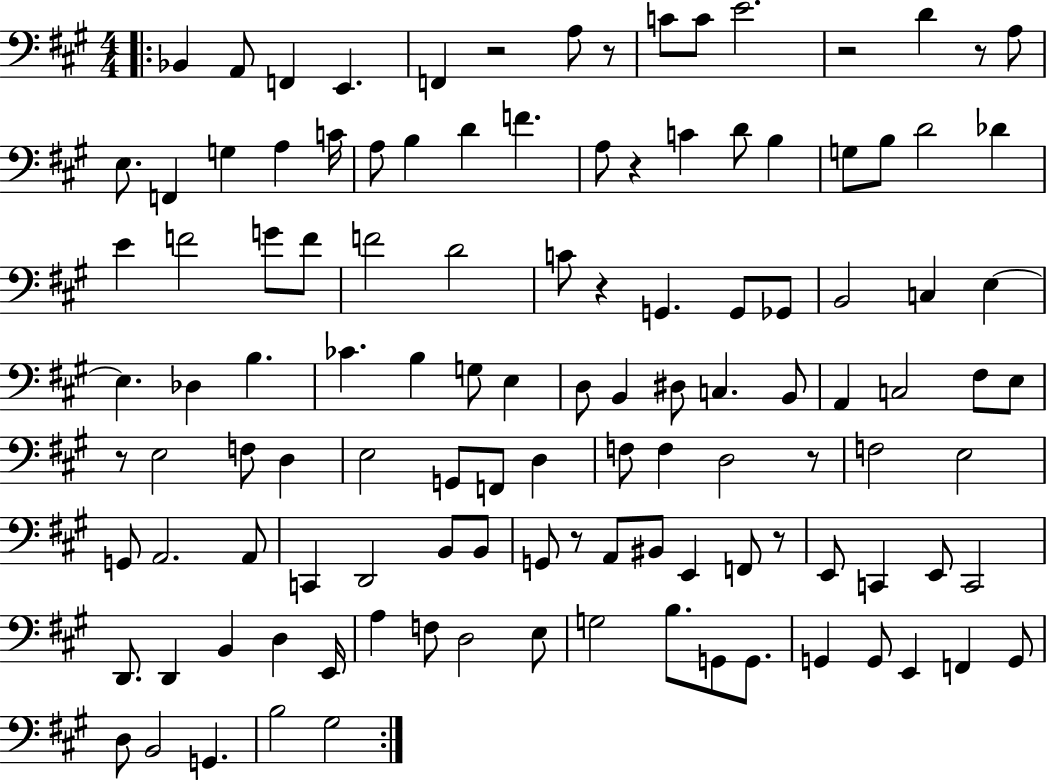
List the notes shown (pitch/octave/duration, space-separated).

Bb2/q A2/e F2/q E2/q. F2/q R/h A3/e R/e C4/e C4/e E4/h. R/h D4/q R/e A3/e E3/e. F2/q G3/q A3/q C4/s A3/e B3/q D4/q F4/q. A3/e R/q C4/q D4/e B3/q G3/e B3/e D4/h Db4/q E4/q F4/h G4/e F4/e F4/h D4/h C4/e R/q G2/q. G2/e Gb2/e B2/h C3/q E3/q E3/q. Db3/q B3/q. Cb4/q. B3/q G3/e E3/q D3/e B2/q D#3/e C3/q. B2/e A2/q C3/h F#3/e E3/e R/e E3/h F3/e D3/q E3/h G2/e F2/e D3/q F3/e F3/q D3/h R/e F3/h E3/h G2/e A2/h. A2/e C2/q D2/h B2/e B2/e G2/e R/e A2/e B#2/e E2/q F2/e R/e E2/e C2/q E2/e C2/h D2/e. D2/q B2/q D3/q E2/s A3/q F3/e D3/h E3/e G3/h B3/e. G2/e G2/e. G2/q G2/e E2/q F2/q G2/e D3/e B2/h G2/q. B3/h G#3/h